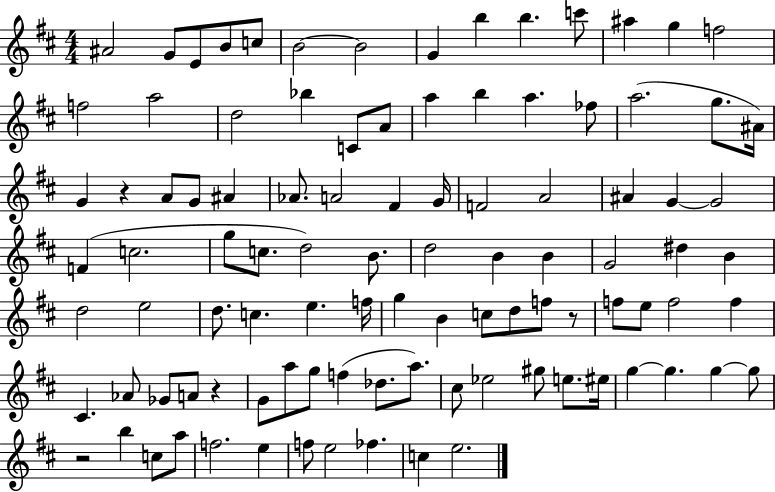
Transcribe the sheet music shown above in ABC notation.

X:1
T:
M:4/4
L:1/8
K:D
^A4 G E B =c | B4- B4 | G2 b2 b3 =c' | ^a2 g2 =f4 |
=f4 a4 | d4 _b2 =C A | a2 b2 a3 _f | (a6 g3/2 ^A/2) |
G2 z2 A G ^A2 | _A3/2 =A4 F2 G/2 | =F4 A4 | ^A2 G2- G4 |
(=F2 =c6 | g =c3/2 d4) B3/2 | d4 B2 B2 | G4 ^d2 B2 |
d4 e4 | d3/2 =c3 e3 =f/2 | g2 B2 =c d =f z | =f e =f4 =f2 |
C3 _A _G =A z2 | G a g (=f2 _d3/2 a3/2) | c _e4 ^g =e3/2 ^e/2 | g2- g3 g2- g |
z4 b2 =c a | =f6 e2 | =f e4 _f3 | =c2 e6 |]